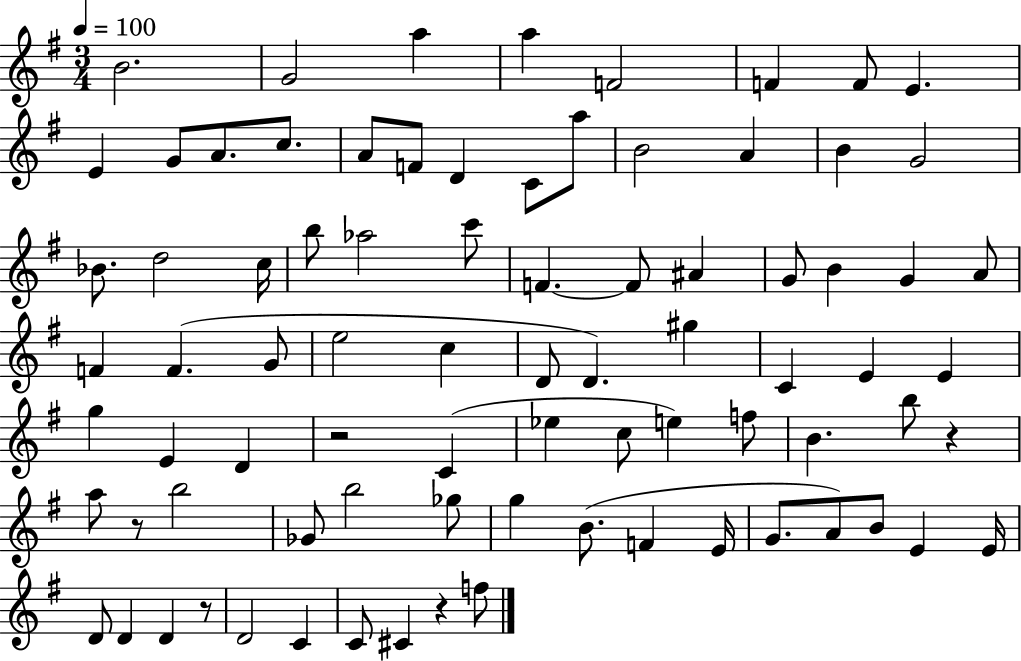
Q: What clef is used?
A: treble